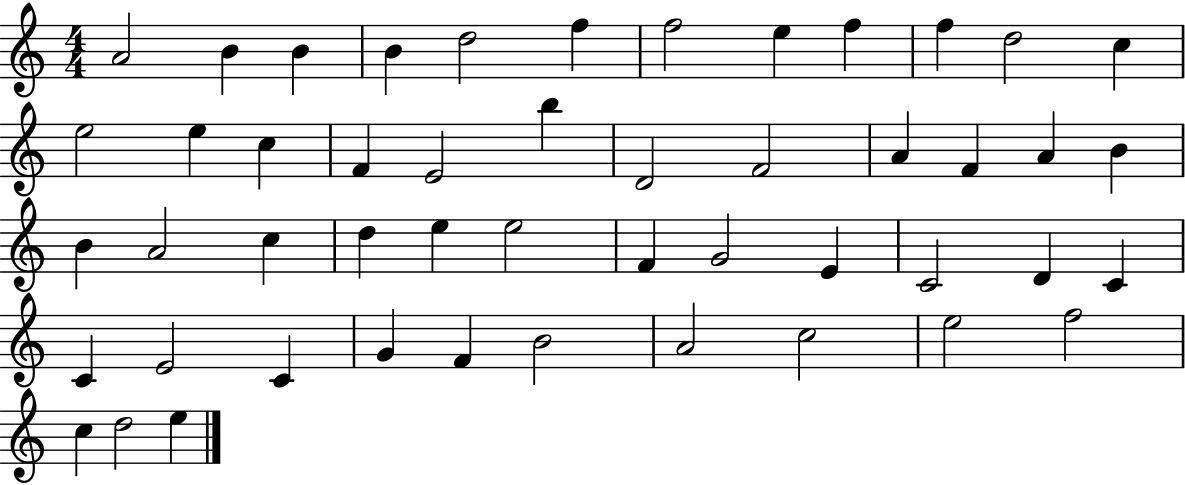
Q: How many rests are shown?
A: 0